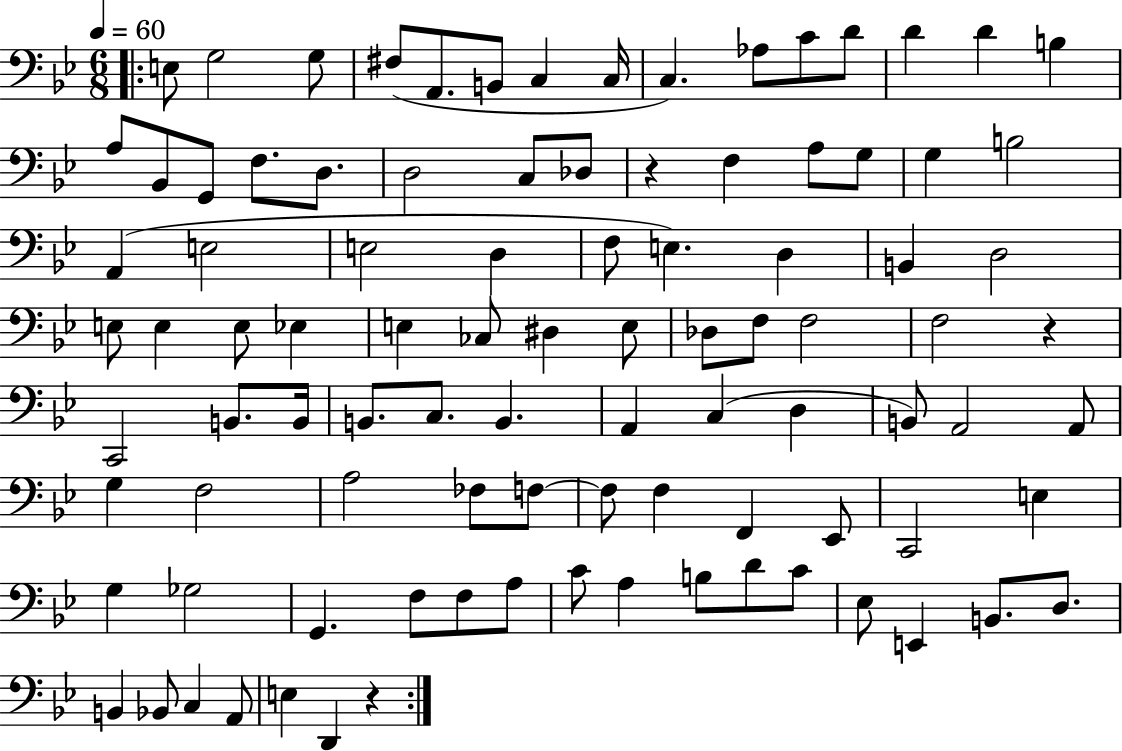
X:1
T:
M:6/8
L:1/8
Q:1/4=60
K:Bb clef=bass
|: =E, G,4 G, | (^F, A,,3/2 =B,, C,2 C,/2 | C,3) _A, C D | D2 D2 =B,2 |
A, B,, G,, F,3/2 D,3/2 | D,4 C, _D, | z2 F,2 A, G, | G,2 =B,4 |
(A,,2 =E,4 | =E,4 D,2 | F, =E,3) D,2 | =B,,2 D,4 |
=E, =E,2 =E, _E,2 | =E,2 _C, ^D,2 =E, | _D, F, F,4 | F,4 z2 |
C,,4 =B,,3/2 =B,,/2 | =B,,3/2 C,3/2 =B,,3 | A,,2 (C,2 D,2 | =B,,) A,,4 A,, |
G,2 F,4 | A,4 _F, =F,- | F, F,2 F,,2 E,, | C,,4 =E,2 |
G,2 _G,4 | G,,3 F, F, A, | C A,2 =B, D C | E, =E,,2 =B,,3/2 D,3/2 |
=B,,2 _B,, C,2 A,, | =E,2 D,,2 z2 :|